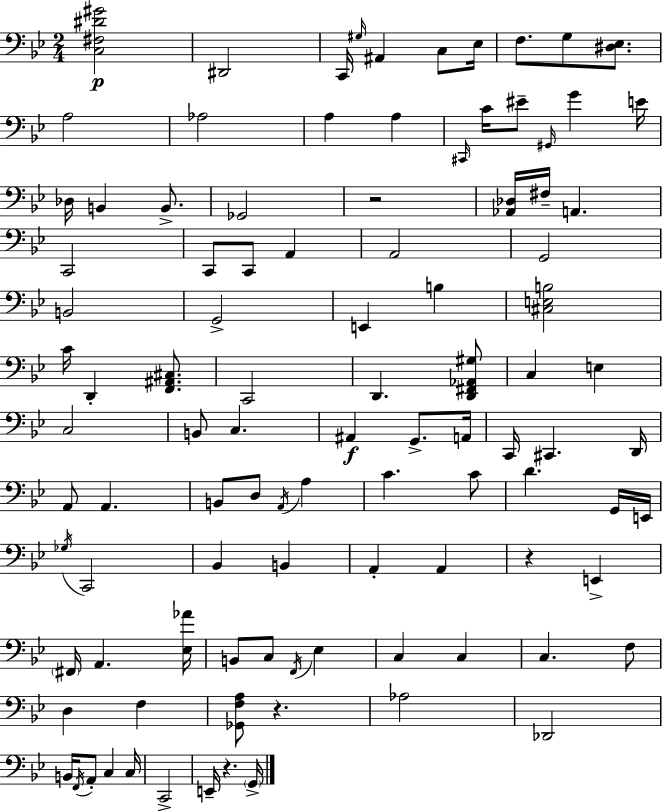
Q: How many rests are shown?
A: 4